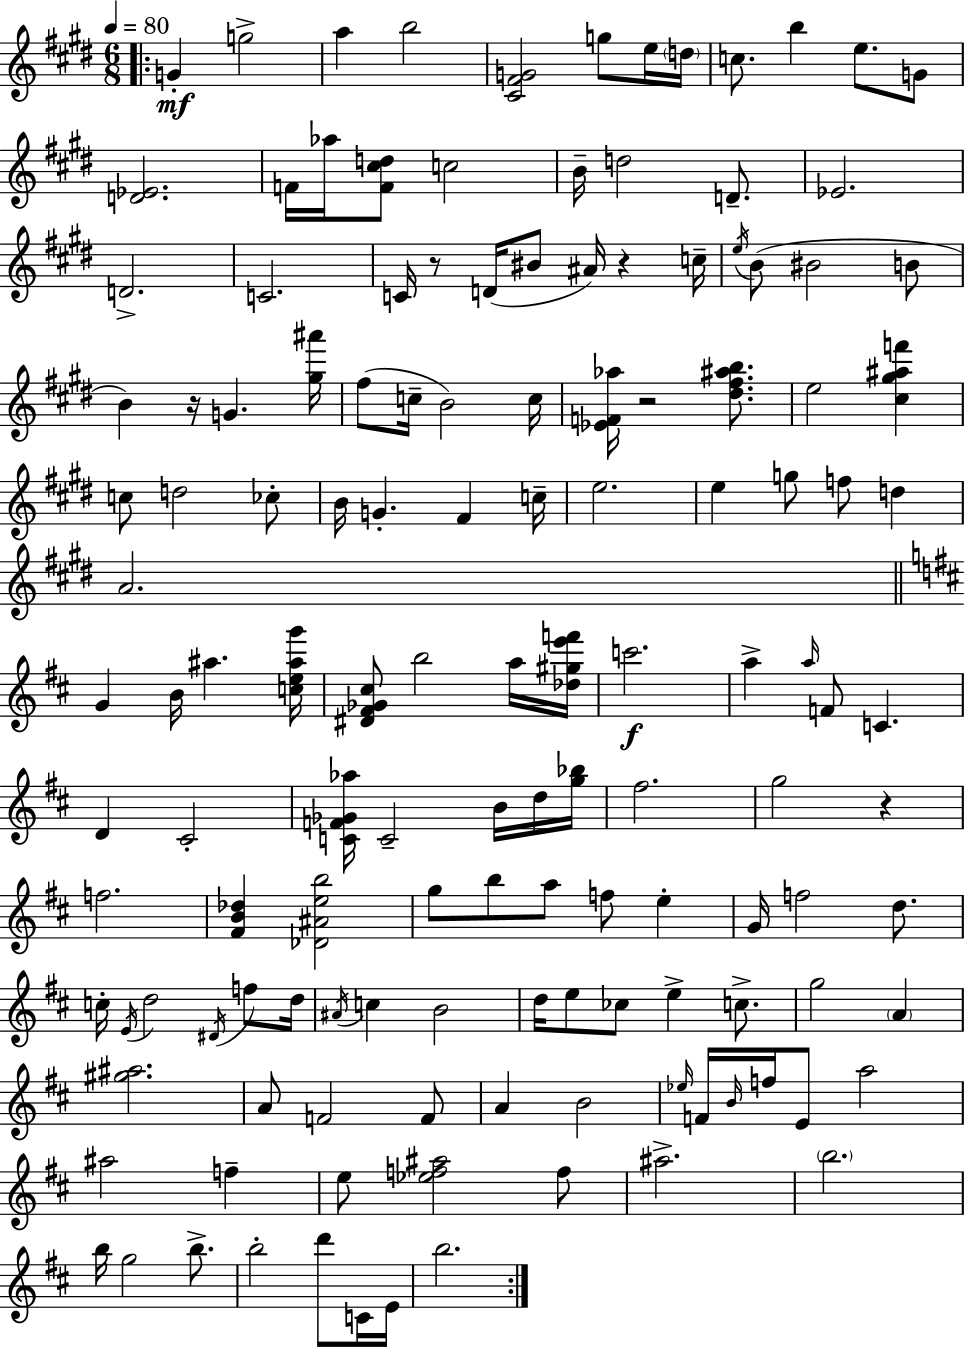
X:1
T:
M:6/8
L:1/8
Q:1/4=80
K:E
|: !mf!.=G2 !accent!=g4 | a2 b4 | [CF=G]4 =g e/2 =d/2 | =c3/2 b2 e3/2 =G |
[=D_E]6 | =F/2 _a/2 [=Fc=d] =c4 | !tenuto!B/2 =d4 !tenuto!=D3/2 | _E6 |
!accent!=D6 | =C6 | =C/2 z (=D/2 ^B ^A/2) z2 !tenuto!=c/2 | {/e/2} (B ^B4 =B |
B2) z/2 =G3 [^g^a']/2 | (f !tenuto!=c/2 B4) =c/2 | [_E=F_a]/2 z4 [d^f^ab]3/2 | e4 [cg^a=f']2 |
=c =d4 ._c | B/2 .=G3 F2 !tenuto!=c/2 | e6 | e2 =g =f =d2 |
A6 ||
K:Bm
G2 B/2 ^a3 [=ce^ag']/2 | [^DF_Gc] b4 a/2 [_d^ge'=f']/2 | !f!=c'6 | !accent!a2 {a/2} =F =C3 |
D2 .C4 | [=C=F_G_a]/2 !tenuto!=C4 B/2 d/2 [=g_b]/2 | f6 | g4 z2 |
=f6 | [FB_d]2 [_D^Aeb]4 | g b a =f .e2 | G/2 =f4 d3/2 |
.=c/2 {/E/2} d4 {/^D/2} =f =d/2 | {/^A/2} =c2 B4 | d/2 e _c !accent!e2 !accent!=c3/2 | g4 A2 |
[^g^a]6 | A =F4 =F | A2 B4 | {_e/2} =F/2 {B/2} =f/2 =E a4 |
^a4 !tenuto!=f2 | e [_e=f^a]4 =f | !accent!^a6 | b6 |
b/2 g4 !accent!b3/2 | .b4 d' =C/2 E/2 | b6 :|